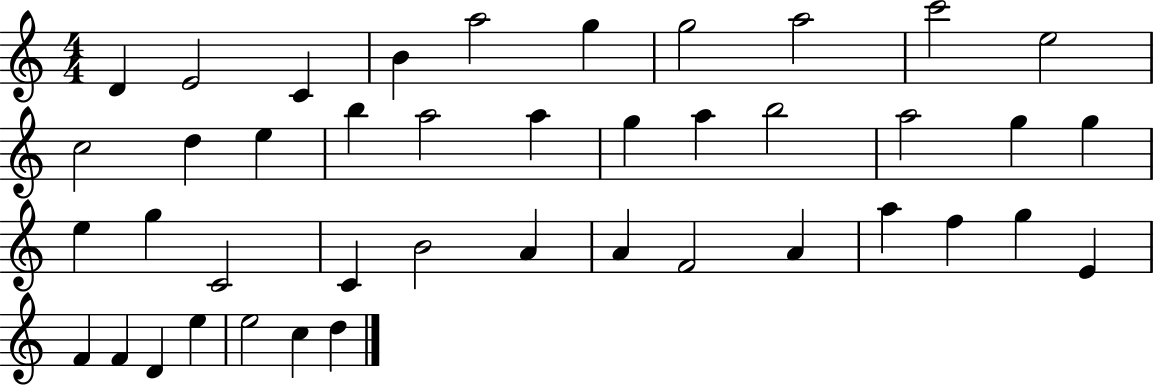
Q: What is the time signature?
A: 4/4